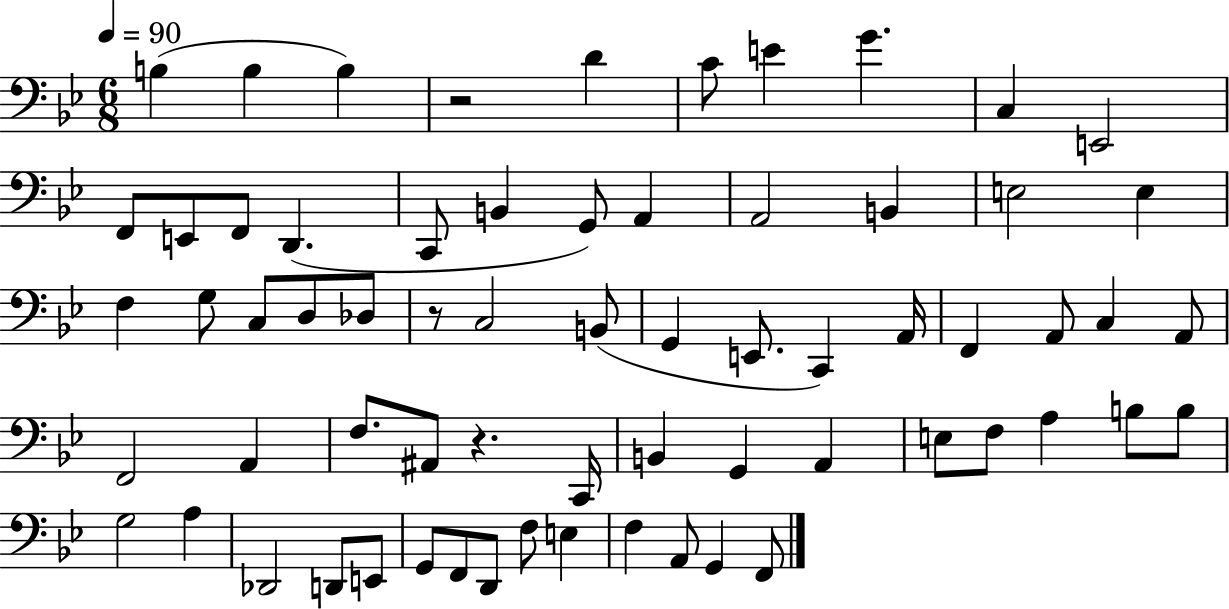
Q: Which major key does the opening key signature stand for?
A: Bb major